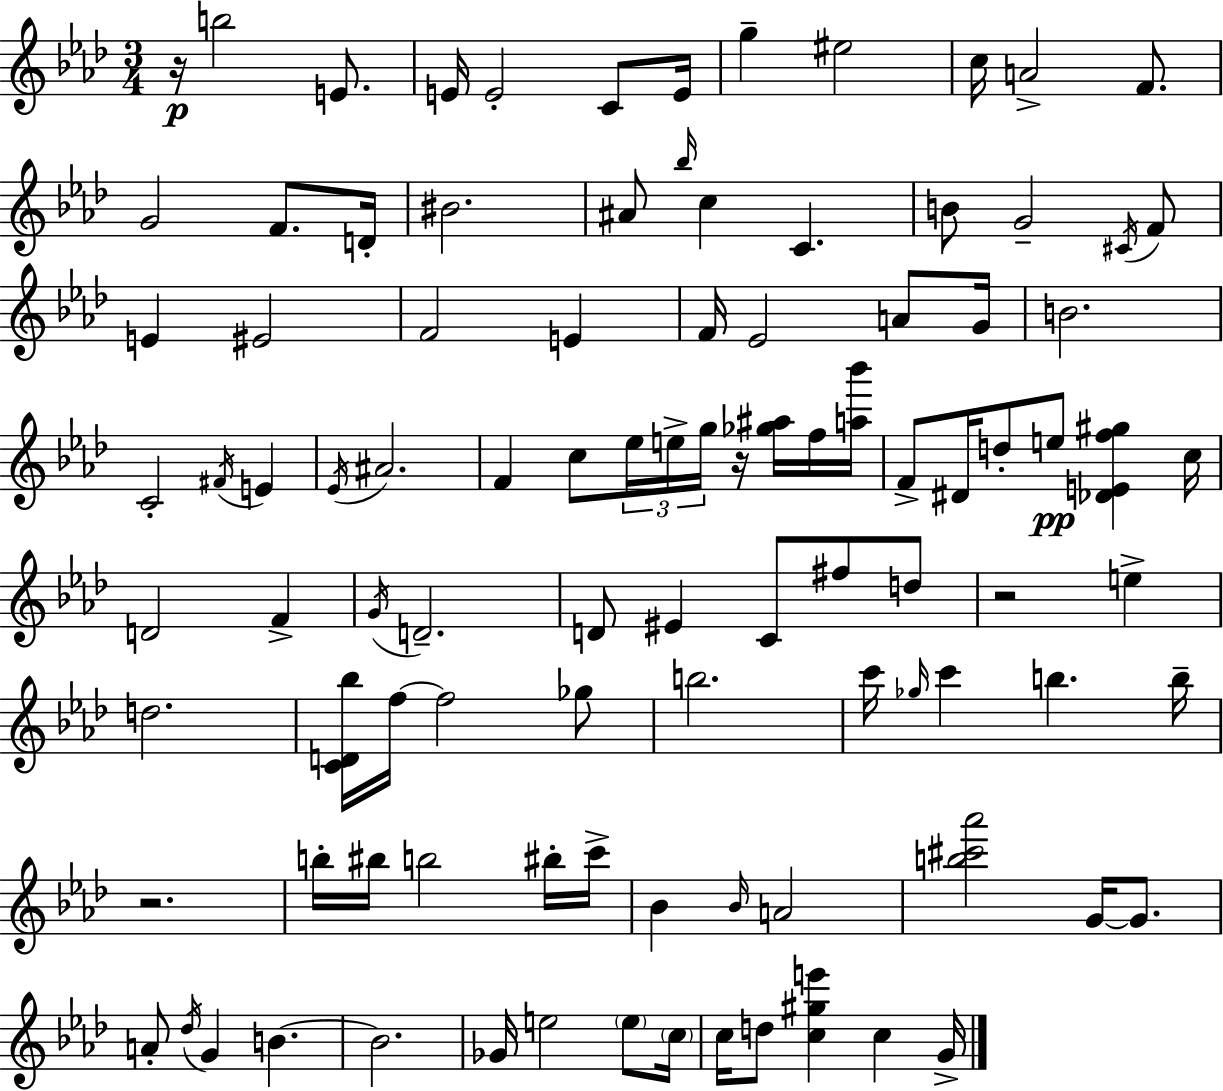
R/s B5/h E4/e. E4/s E4/h C4/e E4/s G5/q E#5/h C5/s A4/h F4/e. G4/h F4/e. D4/s B#4/h. A#4/e {Bb5/s} C5/q C4/q. B4/e G4/h {C#4/s} F4/e E4/q E#4/h F4/h E4/q F4/s Eb4/h A4/e G4/s B4/h. C4/h {F#4/s} E4/q {Eb4/s} A#4/h. F4/q C5/e 3(Eb5/s E5/s G5/s) R/s [Gb5,A#5]/s F5/s [A5,Bb6]/s F4/e D#4/s D5/e E5/e [Db4,E4,F5,G#5]/q C5/s D4/h F4/q {G4/s} D4/h. D4/e E#4/q C4/e F#5/e D5/e R/h E5/q D5/h. [C4,D4,Bb5]/s F5/s F5/h Gb5/e B5/h. C6/s {Gb5/s} C6/q B5/q. B5/s R/h. B5/s B#5/s B5/h B#5/s C6/s Bb4/q {Bb4/s} A4/h [B5,C#6,Ab6]/h G4/s G4/e. A4/e {Db5/s} G4/q B4/q. B4/h. Gb4/s E5/h E5/e C5/s C5/s D5/e [C5,G#5,E6]/q C5/q G4/s